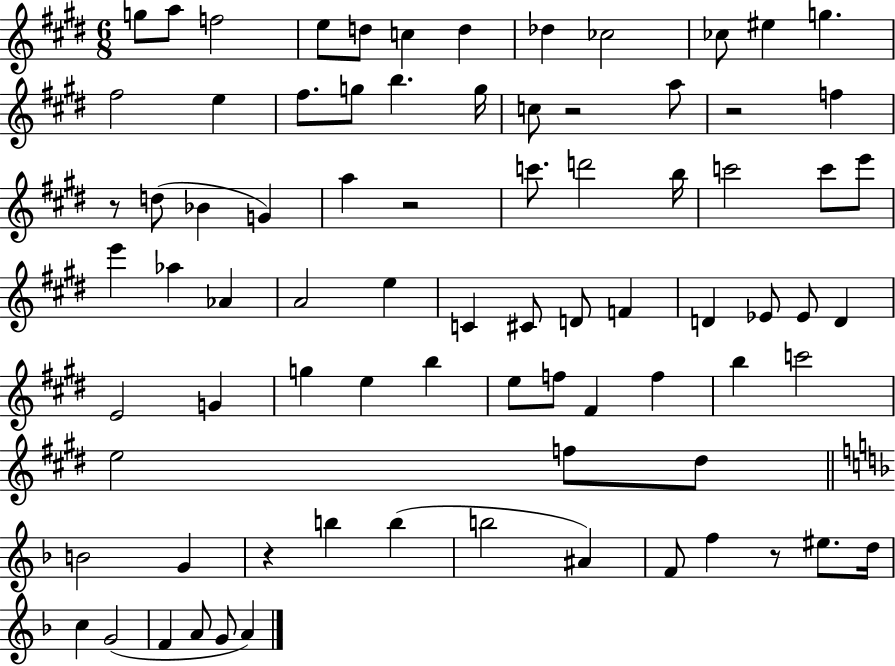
{
  \clef treble
  \numericTimeSignature
  \time 6/8
  \key e \major
  g''8 a''8 f''2 | e''8 d''8 c''4 d''4 | des''4 ces''2 | ces''8 eis''4 g''4. | \break fis''2 e''4 | fis''8. g''8 b''4. g''16 | c''8 r2 a''8 | r2 f''4 | \break r8 d''8( bes'4 g'4) | a''4 r2 | c'''8. d'''2 b''16 | c'''2 c'''8 e'''8 | \break e'''4 aes''4 aes'4 | a'2 e''4 | c'4 cis'8 d'8 f'4 | d'4 ees'8 ees'8 d'4 | \break e'2 g'4 | g''4 e''4 b''4 | e''8 f''8 fis'4 f''4 | b''4 c'''2 | \break e''2 f''8 dis''8 | \bar "||" \break \key f \major b'2 g'4 | r4 b''4 b''4( | b''2 ais'4) | f'8 f''4 r8 eis''8. d''16 | \break c''4 g'2( | f'4 a'8 g'8 a'4) | \bar "|."
}